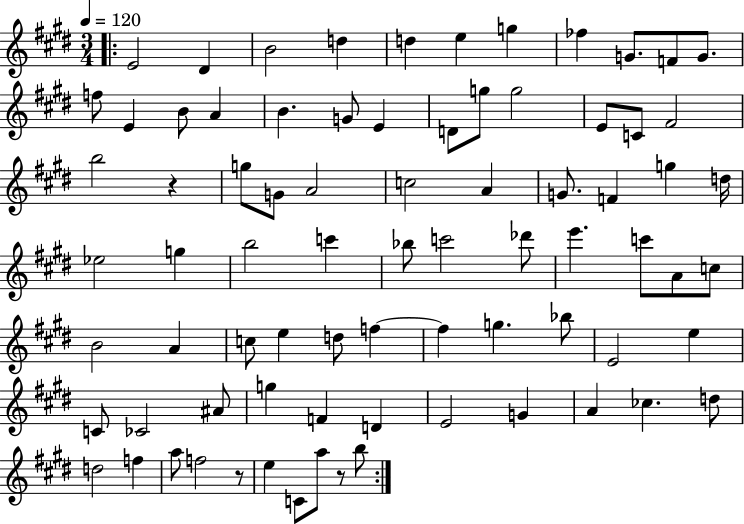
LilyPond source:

{
  \clef treble
  \numericTimeSignature
  \time 3/4
  \key e \major
  \tempo 4 = 120
  \repeat volta 2 { \bar ".|:" e'2 dis'4 | b'2 d''4 | d''4 e''4 g''4 | fes''4 g'8. f'8 g'8. | \break f''8 e'4 b'8 a'4 | b'4. g'8 e'4 | d'8 g''8 g''2 | e'8 c'8 fis'2 | \break b''2 r4 | g''8 g'8 a'2 | c''2 a'4 | g'8. f'4 g''4 d''16 | \break ees''2 g''4 | b''2 c'''4 | bes''8 c'''2 des'''8 | e'''4. c'''8 a'8 c''8 | \break b'2 a'4 | c''8 e''4 d''8 f''4~ | f''4 g''4. bes''8 | e'2 e''4 | \break c'8 ces'2 ais'8 | g''4 f'4 d'4 | e'2 g'4 | a'4 ces''4. d''8 | \break d''2 f''4 | a''8 f''2 r8 | e''4 c'8 a''8 r8 b''8 | }
}